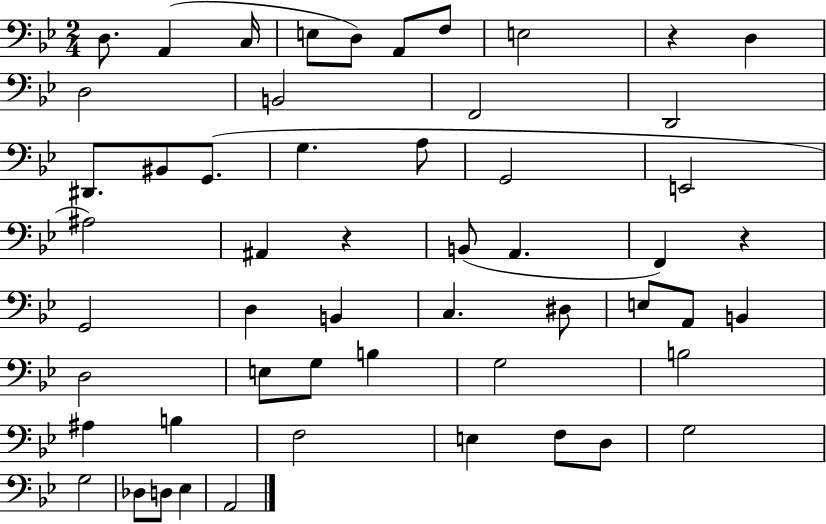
D3/e. A2/q C3/s E3/e D3/e A2/e F3/e E3/h R/q D3/q D3/h B2/h F2/h D2/h D#2/e. B#2/e G2/e. G3/q. A3/e G2/h E2/h A#3/h A#2/q R/q B2/e A2/q. F2/q R/q G2/h D3/q B2/q C3/q. D#3/e E3/e A2/e B2/q D3/h E3/e G3/e B3/q G3/h B3/h A#3/q B3/q F3/h E3/q F3/e D3/e G3/h G3/h Db3/e D3/e Eb3/q A2/h